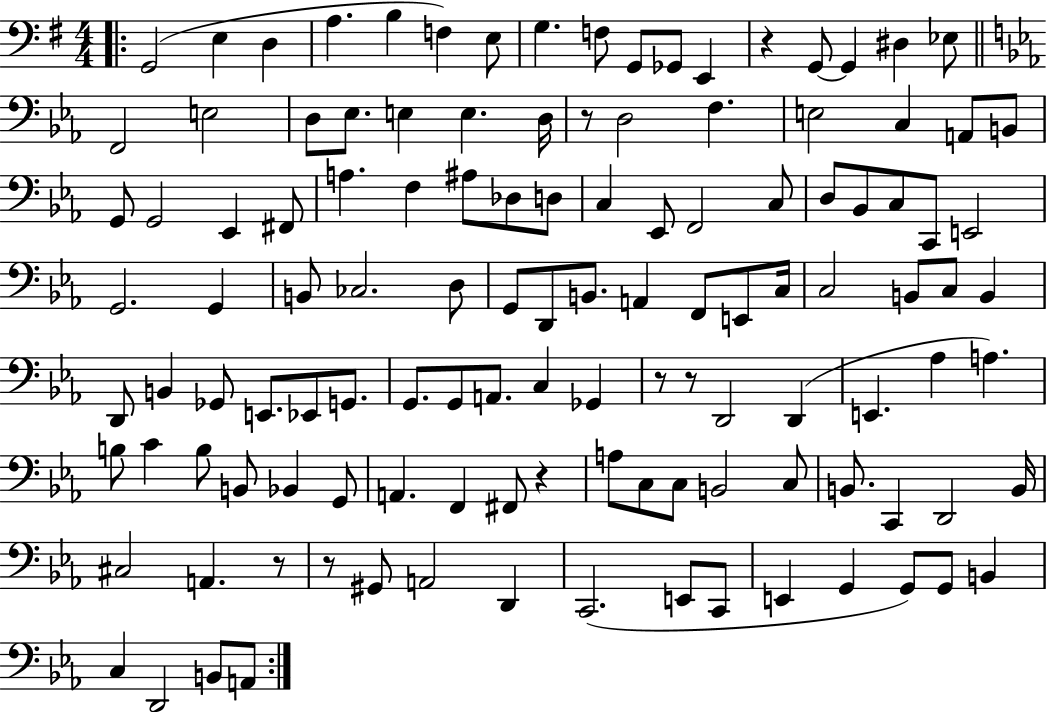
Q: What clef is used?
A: bass